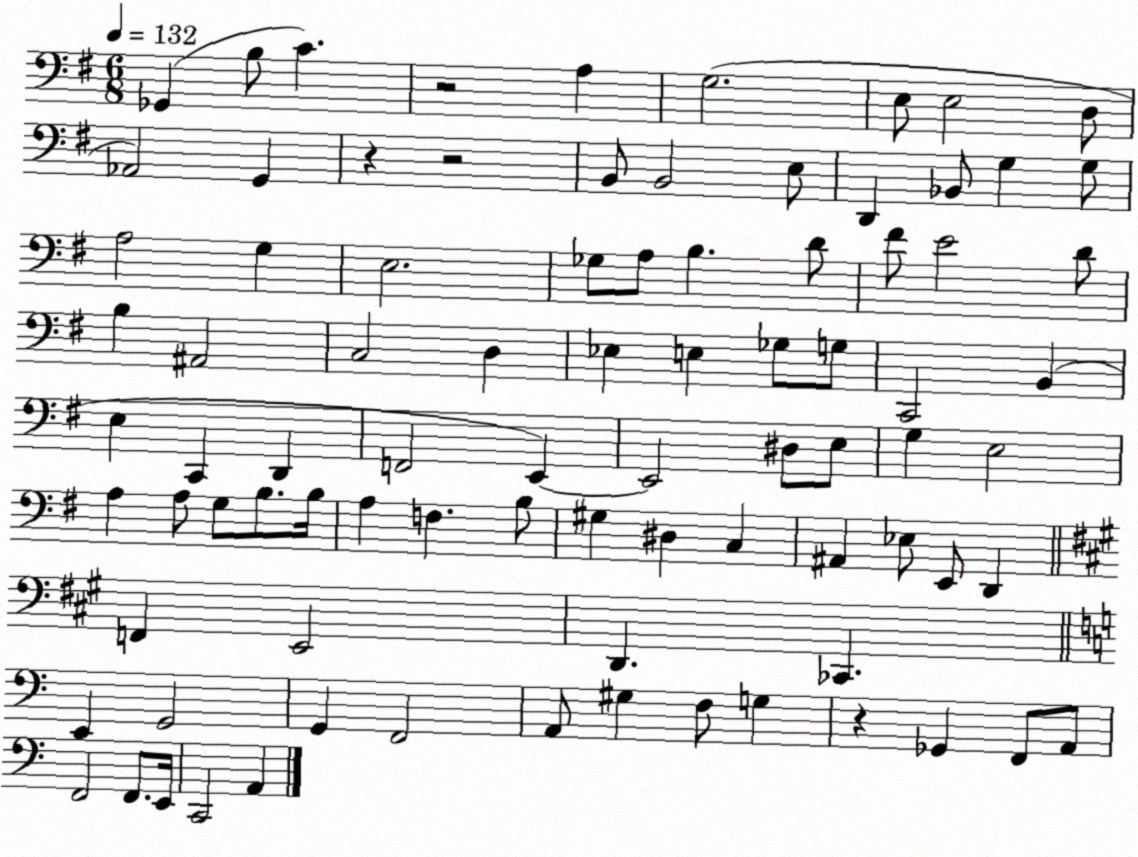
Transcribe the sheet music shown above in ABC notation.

X:1
T:
M:6/8
L:1/8
Q:1/4=132
K:G clef=bass
(_G,,2 B, C3) | z4 A,2 | (G,6 | E, E,4 D, |
_A,,4) G,,2 | z2 z4 | B,, B,,4 E, | D,,2 _B,, G,2 G, |
A,4 G,2 | E,6 | _G, A, B,3 D | F E4 D |
B,2 ^A,,4 | C,4 D,2 | _E,2 =E,2 _G, =G, | C,,4 (B,,2 |
E,2 C,,2 D,,2 | =F,,4 E,,2-) | E,,4 ^D, E, | G,2 E,4 |
A,2 A, G, B,3/2 B,/2 | A,2 =F,3 B, | ^G,2 ^D,2 C,2 | ^A,,2 _E, =E,, D,,2 ||
K:A clef=bass
=F,,2 E,,4 | D,,3 _C,,3 ||
K:C clef=bass
E,,2 G,,4 | G,,2 F,,4 | A,, ^G,2 F, =G,2 | z2 _G,,2 F,, A,, |
F,,4 F,,3/2 E,,/2 | C,,4 A,,2 |]